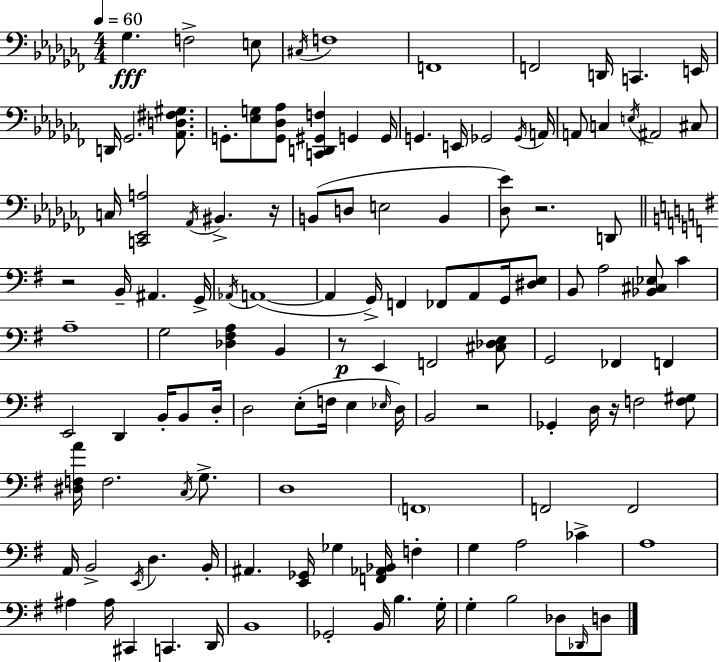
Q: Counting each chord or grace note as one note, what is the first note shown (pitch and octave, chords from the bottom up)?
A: Gb3